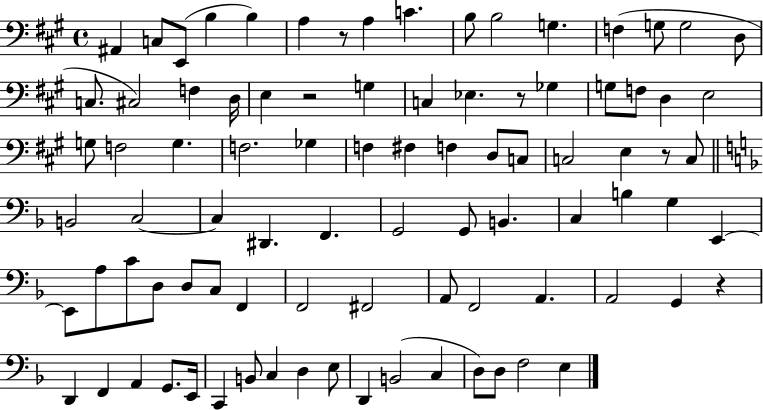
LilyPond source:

{
  \clef bass
  \time 4/4
  \defaultTimeSignature
  \key a \major
  ais,4 c8 e,8( b4 b4) | a4 r8 a4 c'4. | b8 b2 g4. | f4( g8 g2 d8 | \break c8. cis2) f4 d16 | e4 r2 g4 | c4 ees4. r8 ges4 | g8 f8 d4 e2 | \break g8 f2 g4. | f2. ges4 | f4 fis4 f4 d8 c8 | c2 e4 r8 c8 | \break \bar "||" \break \key d \minor b,2 c2~ | c4 dis,4. f,4. | g,2 g,8 b,4. | c4 b4 g4 e,4~ | \break e,8 a8 c'8 d8 d8 c8 f,4 | f,2 fis,2 | a,8 f,2 a,4. | a,2 g,4 r4 | \break d,4 f,4 a,4 g,8. e,16 | c,4 b,8 c4 d4 e8 | d,4 b,2( c4 | d8) d8 f2 e4 | \break \bar "|."
}